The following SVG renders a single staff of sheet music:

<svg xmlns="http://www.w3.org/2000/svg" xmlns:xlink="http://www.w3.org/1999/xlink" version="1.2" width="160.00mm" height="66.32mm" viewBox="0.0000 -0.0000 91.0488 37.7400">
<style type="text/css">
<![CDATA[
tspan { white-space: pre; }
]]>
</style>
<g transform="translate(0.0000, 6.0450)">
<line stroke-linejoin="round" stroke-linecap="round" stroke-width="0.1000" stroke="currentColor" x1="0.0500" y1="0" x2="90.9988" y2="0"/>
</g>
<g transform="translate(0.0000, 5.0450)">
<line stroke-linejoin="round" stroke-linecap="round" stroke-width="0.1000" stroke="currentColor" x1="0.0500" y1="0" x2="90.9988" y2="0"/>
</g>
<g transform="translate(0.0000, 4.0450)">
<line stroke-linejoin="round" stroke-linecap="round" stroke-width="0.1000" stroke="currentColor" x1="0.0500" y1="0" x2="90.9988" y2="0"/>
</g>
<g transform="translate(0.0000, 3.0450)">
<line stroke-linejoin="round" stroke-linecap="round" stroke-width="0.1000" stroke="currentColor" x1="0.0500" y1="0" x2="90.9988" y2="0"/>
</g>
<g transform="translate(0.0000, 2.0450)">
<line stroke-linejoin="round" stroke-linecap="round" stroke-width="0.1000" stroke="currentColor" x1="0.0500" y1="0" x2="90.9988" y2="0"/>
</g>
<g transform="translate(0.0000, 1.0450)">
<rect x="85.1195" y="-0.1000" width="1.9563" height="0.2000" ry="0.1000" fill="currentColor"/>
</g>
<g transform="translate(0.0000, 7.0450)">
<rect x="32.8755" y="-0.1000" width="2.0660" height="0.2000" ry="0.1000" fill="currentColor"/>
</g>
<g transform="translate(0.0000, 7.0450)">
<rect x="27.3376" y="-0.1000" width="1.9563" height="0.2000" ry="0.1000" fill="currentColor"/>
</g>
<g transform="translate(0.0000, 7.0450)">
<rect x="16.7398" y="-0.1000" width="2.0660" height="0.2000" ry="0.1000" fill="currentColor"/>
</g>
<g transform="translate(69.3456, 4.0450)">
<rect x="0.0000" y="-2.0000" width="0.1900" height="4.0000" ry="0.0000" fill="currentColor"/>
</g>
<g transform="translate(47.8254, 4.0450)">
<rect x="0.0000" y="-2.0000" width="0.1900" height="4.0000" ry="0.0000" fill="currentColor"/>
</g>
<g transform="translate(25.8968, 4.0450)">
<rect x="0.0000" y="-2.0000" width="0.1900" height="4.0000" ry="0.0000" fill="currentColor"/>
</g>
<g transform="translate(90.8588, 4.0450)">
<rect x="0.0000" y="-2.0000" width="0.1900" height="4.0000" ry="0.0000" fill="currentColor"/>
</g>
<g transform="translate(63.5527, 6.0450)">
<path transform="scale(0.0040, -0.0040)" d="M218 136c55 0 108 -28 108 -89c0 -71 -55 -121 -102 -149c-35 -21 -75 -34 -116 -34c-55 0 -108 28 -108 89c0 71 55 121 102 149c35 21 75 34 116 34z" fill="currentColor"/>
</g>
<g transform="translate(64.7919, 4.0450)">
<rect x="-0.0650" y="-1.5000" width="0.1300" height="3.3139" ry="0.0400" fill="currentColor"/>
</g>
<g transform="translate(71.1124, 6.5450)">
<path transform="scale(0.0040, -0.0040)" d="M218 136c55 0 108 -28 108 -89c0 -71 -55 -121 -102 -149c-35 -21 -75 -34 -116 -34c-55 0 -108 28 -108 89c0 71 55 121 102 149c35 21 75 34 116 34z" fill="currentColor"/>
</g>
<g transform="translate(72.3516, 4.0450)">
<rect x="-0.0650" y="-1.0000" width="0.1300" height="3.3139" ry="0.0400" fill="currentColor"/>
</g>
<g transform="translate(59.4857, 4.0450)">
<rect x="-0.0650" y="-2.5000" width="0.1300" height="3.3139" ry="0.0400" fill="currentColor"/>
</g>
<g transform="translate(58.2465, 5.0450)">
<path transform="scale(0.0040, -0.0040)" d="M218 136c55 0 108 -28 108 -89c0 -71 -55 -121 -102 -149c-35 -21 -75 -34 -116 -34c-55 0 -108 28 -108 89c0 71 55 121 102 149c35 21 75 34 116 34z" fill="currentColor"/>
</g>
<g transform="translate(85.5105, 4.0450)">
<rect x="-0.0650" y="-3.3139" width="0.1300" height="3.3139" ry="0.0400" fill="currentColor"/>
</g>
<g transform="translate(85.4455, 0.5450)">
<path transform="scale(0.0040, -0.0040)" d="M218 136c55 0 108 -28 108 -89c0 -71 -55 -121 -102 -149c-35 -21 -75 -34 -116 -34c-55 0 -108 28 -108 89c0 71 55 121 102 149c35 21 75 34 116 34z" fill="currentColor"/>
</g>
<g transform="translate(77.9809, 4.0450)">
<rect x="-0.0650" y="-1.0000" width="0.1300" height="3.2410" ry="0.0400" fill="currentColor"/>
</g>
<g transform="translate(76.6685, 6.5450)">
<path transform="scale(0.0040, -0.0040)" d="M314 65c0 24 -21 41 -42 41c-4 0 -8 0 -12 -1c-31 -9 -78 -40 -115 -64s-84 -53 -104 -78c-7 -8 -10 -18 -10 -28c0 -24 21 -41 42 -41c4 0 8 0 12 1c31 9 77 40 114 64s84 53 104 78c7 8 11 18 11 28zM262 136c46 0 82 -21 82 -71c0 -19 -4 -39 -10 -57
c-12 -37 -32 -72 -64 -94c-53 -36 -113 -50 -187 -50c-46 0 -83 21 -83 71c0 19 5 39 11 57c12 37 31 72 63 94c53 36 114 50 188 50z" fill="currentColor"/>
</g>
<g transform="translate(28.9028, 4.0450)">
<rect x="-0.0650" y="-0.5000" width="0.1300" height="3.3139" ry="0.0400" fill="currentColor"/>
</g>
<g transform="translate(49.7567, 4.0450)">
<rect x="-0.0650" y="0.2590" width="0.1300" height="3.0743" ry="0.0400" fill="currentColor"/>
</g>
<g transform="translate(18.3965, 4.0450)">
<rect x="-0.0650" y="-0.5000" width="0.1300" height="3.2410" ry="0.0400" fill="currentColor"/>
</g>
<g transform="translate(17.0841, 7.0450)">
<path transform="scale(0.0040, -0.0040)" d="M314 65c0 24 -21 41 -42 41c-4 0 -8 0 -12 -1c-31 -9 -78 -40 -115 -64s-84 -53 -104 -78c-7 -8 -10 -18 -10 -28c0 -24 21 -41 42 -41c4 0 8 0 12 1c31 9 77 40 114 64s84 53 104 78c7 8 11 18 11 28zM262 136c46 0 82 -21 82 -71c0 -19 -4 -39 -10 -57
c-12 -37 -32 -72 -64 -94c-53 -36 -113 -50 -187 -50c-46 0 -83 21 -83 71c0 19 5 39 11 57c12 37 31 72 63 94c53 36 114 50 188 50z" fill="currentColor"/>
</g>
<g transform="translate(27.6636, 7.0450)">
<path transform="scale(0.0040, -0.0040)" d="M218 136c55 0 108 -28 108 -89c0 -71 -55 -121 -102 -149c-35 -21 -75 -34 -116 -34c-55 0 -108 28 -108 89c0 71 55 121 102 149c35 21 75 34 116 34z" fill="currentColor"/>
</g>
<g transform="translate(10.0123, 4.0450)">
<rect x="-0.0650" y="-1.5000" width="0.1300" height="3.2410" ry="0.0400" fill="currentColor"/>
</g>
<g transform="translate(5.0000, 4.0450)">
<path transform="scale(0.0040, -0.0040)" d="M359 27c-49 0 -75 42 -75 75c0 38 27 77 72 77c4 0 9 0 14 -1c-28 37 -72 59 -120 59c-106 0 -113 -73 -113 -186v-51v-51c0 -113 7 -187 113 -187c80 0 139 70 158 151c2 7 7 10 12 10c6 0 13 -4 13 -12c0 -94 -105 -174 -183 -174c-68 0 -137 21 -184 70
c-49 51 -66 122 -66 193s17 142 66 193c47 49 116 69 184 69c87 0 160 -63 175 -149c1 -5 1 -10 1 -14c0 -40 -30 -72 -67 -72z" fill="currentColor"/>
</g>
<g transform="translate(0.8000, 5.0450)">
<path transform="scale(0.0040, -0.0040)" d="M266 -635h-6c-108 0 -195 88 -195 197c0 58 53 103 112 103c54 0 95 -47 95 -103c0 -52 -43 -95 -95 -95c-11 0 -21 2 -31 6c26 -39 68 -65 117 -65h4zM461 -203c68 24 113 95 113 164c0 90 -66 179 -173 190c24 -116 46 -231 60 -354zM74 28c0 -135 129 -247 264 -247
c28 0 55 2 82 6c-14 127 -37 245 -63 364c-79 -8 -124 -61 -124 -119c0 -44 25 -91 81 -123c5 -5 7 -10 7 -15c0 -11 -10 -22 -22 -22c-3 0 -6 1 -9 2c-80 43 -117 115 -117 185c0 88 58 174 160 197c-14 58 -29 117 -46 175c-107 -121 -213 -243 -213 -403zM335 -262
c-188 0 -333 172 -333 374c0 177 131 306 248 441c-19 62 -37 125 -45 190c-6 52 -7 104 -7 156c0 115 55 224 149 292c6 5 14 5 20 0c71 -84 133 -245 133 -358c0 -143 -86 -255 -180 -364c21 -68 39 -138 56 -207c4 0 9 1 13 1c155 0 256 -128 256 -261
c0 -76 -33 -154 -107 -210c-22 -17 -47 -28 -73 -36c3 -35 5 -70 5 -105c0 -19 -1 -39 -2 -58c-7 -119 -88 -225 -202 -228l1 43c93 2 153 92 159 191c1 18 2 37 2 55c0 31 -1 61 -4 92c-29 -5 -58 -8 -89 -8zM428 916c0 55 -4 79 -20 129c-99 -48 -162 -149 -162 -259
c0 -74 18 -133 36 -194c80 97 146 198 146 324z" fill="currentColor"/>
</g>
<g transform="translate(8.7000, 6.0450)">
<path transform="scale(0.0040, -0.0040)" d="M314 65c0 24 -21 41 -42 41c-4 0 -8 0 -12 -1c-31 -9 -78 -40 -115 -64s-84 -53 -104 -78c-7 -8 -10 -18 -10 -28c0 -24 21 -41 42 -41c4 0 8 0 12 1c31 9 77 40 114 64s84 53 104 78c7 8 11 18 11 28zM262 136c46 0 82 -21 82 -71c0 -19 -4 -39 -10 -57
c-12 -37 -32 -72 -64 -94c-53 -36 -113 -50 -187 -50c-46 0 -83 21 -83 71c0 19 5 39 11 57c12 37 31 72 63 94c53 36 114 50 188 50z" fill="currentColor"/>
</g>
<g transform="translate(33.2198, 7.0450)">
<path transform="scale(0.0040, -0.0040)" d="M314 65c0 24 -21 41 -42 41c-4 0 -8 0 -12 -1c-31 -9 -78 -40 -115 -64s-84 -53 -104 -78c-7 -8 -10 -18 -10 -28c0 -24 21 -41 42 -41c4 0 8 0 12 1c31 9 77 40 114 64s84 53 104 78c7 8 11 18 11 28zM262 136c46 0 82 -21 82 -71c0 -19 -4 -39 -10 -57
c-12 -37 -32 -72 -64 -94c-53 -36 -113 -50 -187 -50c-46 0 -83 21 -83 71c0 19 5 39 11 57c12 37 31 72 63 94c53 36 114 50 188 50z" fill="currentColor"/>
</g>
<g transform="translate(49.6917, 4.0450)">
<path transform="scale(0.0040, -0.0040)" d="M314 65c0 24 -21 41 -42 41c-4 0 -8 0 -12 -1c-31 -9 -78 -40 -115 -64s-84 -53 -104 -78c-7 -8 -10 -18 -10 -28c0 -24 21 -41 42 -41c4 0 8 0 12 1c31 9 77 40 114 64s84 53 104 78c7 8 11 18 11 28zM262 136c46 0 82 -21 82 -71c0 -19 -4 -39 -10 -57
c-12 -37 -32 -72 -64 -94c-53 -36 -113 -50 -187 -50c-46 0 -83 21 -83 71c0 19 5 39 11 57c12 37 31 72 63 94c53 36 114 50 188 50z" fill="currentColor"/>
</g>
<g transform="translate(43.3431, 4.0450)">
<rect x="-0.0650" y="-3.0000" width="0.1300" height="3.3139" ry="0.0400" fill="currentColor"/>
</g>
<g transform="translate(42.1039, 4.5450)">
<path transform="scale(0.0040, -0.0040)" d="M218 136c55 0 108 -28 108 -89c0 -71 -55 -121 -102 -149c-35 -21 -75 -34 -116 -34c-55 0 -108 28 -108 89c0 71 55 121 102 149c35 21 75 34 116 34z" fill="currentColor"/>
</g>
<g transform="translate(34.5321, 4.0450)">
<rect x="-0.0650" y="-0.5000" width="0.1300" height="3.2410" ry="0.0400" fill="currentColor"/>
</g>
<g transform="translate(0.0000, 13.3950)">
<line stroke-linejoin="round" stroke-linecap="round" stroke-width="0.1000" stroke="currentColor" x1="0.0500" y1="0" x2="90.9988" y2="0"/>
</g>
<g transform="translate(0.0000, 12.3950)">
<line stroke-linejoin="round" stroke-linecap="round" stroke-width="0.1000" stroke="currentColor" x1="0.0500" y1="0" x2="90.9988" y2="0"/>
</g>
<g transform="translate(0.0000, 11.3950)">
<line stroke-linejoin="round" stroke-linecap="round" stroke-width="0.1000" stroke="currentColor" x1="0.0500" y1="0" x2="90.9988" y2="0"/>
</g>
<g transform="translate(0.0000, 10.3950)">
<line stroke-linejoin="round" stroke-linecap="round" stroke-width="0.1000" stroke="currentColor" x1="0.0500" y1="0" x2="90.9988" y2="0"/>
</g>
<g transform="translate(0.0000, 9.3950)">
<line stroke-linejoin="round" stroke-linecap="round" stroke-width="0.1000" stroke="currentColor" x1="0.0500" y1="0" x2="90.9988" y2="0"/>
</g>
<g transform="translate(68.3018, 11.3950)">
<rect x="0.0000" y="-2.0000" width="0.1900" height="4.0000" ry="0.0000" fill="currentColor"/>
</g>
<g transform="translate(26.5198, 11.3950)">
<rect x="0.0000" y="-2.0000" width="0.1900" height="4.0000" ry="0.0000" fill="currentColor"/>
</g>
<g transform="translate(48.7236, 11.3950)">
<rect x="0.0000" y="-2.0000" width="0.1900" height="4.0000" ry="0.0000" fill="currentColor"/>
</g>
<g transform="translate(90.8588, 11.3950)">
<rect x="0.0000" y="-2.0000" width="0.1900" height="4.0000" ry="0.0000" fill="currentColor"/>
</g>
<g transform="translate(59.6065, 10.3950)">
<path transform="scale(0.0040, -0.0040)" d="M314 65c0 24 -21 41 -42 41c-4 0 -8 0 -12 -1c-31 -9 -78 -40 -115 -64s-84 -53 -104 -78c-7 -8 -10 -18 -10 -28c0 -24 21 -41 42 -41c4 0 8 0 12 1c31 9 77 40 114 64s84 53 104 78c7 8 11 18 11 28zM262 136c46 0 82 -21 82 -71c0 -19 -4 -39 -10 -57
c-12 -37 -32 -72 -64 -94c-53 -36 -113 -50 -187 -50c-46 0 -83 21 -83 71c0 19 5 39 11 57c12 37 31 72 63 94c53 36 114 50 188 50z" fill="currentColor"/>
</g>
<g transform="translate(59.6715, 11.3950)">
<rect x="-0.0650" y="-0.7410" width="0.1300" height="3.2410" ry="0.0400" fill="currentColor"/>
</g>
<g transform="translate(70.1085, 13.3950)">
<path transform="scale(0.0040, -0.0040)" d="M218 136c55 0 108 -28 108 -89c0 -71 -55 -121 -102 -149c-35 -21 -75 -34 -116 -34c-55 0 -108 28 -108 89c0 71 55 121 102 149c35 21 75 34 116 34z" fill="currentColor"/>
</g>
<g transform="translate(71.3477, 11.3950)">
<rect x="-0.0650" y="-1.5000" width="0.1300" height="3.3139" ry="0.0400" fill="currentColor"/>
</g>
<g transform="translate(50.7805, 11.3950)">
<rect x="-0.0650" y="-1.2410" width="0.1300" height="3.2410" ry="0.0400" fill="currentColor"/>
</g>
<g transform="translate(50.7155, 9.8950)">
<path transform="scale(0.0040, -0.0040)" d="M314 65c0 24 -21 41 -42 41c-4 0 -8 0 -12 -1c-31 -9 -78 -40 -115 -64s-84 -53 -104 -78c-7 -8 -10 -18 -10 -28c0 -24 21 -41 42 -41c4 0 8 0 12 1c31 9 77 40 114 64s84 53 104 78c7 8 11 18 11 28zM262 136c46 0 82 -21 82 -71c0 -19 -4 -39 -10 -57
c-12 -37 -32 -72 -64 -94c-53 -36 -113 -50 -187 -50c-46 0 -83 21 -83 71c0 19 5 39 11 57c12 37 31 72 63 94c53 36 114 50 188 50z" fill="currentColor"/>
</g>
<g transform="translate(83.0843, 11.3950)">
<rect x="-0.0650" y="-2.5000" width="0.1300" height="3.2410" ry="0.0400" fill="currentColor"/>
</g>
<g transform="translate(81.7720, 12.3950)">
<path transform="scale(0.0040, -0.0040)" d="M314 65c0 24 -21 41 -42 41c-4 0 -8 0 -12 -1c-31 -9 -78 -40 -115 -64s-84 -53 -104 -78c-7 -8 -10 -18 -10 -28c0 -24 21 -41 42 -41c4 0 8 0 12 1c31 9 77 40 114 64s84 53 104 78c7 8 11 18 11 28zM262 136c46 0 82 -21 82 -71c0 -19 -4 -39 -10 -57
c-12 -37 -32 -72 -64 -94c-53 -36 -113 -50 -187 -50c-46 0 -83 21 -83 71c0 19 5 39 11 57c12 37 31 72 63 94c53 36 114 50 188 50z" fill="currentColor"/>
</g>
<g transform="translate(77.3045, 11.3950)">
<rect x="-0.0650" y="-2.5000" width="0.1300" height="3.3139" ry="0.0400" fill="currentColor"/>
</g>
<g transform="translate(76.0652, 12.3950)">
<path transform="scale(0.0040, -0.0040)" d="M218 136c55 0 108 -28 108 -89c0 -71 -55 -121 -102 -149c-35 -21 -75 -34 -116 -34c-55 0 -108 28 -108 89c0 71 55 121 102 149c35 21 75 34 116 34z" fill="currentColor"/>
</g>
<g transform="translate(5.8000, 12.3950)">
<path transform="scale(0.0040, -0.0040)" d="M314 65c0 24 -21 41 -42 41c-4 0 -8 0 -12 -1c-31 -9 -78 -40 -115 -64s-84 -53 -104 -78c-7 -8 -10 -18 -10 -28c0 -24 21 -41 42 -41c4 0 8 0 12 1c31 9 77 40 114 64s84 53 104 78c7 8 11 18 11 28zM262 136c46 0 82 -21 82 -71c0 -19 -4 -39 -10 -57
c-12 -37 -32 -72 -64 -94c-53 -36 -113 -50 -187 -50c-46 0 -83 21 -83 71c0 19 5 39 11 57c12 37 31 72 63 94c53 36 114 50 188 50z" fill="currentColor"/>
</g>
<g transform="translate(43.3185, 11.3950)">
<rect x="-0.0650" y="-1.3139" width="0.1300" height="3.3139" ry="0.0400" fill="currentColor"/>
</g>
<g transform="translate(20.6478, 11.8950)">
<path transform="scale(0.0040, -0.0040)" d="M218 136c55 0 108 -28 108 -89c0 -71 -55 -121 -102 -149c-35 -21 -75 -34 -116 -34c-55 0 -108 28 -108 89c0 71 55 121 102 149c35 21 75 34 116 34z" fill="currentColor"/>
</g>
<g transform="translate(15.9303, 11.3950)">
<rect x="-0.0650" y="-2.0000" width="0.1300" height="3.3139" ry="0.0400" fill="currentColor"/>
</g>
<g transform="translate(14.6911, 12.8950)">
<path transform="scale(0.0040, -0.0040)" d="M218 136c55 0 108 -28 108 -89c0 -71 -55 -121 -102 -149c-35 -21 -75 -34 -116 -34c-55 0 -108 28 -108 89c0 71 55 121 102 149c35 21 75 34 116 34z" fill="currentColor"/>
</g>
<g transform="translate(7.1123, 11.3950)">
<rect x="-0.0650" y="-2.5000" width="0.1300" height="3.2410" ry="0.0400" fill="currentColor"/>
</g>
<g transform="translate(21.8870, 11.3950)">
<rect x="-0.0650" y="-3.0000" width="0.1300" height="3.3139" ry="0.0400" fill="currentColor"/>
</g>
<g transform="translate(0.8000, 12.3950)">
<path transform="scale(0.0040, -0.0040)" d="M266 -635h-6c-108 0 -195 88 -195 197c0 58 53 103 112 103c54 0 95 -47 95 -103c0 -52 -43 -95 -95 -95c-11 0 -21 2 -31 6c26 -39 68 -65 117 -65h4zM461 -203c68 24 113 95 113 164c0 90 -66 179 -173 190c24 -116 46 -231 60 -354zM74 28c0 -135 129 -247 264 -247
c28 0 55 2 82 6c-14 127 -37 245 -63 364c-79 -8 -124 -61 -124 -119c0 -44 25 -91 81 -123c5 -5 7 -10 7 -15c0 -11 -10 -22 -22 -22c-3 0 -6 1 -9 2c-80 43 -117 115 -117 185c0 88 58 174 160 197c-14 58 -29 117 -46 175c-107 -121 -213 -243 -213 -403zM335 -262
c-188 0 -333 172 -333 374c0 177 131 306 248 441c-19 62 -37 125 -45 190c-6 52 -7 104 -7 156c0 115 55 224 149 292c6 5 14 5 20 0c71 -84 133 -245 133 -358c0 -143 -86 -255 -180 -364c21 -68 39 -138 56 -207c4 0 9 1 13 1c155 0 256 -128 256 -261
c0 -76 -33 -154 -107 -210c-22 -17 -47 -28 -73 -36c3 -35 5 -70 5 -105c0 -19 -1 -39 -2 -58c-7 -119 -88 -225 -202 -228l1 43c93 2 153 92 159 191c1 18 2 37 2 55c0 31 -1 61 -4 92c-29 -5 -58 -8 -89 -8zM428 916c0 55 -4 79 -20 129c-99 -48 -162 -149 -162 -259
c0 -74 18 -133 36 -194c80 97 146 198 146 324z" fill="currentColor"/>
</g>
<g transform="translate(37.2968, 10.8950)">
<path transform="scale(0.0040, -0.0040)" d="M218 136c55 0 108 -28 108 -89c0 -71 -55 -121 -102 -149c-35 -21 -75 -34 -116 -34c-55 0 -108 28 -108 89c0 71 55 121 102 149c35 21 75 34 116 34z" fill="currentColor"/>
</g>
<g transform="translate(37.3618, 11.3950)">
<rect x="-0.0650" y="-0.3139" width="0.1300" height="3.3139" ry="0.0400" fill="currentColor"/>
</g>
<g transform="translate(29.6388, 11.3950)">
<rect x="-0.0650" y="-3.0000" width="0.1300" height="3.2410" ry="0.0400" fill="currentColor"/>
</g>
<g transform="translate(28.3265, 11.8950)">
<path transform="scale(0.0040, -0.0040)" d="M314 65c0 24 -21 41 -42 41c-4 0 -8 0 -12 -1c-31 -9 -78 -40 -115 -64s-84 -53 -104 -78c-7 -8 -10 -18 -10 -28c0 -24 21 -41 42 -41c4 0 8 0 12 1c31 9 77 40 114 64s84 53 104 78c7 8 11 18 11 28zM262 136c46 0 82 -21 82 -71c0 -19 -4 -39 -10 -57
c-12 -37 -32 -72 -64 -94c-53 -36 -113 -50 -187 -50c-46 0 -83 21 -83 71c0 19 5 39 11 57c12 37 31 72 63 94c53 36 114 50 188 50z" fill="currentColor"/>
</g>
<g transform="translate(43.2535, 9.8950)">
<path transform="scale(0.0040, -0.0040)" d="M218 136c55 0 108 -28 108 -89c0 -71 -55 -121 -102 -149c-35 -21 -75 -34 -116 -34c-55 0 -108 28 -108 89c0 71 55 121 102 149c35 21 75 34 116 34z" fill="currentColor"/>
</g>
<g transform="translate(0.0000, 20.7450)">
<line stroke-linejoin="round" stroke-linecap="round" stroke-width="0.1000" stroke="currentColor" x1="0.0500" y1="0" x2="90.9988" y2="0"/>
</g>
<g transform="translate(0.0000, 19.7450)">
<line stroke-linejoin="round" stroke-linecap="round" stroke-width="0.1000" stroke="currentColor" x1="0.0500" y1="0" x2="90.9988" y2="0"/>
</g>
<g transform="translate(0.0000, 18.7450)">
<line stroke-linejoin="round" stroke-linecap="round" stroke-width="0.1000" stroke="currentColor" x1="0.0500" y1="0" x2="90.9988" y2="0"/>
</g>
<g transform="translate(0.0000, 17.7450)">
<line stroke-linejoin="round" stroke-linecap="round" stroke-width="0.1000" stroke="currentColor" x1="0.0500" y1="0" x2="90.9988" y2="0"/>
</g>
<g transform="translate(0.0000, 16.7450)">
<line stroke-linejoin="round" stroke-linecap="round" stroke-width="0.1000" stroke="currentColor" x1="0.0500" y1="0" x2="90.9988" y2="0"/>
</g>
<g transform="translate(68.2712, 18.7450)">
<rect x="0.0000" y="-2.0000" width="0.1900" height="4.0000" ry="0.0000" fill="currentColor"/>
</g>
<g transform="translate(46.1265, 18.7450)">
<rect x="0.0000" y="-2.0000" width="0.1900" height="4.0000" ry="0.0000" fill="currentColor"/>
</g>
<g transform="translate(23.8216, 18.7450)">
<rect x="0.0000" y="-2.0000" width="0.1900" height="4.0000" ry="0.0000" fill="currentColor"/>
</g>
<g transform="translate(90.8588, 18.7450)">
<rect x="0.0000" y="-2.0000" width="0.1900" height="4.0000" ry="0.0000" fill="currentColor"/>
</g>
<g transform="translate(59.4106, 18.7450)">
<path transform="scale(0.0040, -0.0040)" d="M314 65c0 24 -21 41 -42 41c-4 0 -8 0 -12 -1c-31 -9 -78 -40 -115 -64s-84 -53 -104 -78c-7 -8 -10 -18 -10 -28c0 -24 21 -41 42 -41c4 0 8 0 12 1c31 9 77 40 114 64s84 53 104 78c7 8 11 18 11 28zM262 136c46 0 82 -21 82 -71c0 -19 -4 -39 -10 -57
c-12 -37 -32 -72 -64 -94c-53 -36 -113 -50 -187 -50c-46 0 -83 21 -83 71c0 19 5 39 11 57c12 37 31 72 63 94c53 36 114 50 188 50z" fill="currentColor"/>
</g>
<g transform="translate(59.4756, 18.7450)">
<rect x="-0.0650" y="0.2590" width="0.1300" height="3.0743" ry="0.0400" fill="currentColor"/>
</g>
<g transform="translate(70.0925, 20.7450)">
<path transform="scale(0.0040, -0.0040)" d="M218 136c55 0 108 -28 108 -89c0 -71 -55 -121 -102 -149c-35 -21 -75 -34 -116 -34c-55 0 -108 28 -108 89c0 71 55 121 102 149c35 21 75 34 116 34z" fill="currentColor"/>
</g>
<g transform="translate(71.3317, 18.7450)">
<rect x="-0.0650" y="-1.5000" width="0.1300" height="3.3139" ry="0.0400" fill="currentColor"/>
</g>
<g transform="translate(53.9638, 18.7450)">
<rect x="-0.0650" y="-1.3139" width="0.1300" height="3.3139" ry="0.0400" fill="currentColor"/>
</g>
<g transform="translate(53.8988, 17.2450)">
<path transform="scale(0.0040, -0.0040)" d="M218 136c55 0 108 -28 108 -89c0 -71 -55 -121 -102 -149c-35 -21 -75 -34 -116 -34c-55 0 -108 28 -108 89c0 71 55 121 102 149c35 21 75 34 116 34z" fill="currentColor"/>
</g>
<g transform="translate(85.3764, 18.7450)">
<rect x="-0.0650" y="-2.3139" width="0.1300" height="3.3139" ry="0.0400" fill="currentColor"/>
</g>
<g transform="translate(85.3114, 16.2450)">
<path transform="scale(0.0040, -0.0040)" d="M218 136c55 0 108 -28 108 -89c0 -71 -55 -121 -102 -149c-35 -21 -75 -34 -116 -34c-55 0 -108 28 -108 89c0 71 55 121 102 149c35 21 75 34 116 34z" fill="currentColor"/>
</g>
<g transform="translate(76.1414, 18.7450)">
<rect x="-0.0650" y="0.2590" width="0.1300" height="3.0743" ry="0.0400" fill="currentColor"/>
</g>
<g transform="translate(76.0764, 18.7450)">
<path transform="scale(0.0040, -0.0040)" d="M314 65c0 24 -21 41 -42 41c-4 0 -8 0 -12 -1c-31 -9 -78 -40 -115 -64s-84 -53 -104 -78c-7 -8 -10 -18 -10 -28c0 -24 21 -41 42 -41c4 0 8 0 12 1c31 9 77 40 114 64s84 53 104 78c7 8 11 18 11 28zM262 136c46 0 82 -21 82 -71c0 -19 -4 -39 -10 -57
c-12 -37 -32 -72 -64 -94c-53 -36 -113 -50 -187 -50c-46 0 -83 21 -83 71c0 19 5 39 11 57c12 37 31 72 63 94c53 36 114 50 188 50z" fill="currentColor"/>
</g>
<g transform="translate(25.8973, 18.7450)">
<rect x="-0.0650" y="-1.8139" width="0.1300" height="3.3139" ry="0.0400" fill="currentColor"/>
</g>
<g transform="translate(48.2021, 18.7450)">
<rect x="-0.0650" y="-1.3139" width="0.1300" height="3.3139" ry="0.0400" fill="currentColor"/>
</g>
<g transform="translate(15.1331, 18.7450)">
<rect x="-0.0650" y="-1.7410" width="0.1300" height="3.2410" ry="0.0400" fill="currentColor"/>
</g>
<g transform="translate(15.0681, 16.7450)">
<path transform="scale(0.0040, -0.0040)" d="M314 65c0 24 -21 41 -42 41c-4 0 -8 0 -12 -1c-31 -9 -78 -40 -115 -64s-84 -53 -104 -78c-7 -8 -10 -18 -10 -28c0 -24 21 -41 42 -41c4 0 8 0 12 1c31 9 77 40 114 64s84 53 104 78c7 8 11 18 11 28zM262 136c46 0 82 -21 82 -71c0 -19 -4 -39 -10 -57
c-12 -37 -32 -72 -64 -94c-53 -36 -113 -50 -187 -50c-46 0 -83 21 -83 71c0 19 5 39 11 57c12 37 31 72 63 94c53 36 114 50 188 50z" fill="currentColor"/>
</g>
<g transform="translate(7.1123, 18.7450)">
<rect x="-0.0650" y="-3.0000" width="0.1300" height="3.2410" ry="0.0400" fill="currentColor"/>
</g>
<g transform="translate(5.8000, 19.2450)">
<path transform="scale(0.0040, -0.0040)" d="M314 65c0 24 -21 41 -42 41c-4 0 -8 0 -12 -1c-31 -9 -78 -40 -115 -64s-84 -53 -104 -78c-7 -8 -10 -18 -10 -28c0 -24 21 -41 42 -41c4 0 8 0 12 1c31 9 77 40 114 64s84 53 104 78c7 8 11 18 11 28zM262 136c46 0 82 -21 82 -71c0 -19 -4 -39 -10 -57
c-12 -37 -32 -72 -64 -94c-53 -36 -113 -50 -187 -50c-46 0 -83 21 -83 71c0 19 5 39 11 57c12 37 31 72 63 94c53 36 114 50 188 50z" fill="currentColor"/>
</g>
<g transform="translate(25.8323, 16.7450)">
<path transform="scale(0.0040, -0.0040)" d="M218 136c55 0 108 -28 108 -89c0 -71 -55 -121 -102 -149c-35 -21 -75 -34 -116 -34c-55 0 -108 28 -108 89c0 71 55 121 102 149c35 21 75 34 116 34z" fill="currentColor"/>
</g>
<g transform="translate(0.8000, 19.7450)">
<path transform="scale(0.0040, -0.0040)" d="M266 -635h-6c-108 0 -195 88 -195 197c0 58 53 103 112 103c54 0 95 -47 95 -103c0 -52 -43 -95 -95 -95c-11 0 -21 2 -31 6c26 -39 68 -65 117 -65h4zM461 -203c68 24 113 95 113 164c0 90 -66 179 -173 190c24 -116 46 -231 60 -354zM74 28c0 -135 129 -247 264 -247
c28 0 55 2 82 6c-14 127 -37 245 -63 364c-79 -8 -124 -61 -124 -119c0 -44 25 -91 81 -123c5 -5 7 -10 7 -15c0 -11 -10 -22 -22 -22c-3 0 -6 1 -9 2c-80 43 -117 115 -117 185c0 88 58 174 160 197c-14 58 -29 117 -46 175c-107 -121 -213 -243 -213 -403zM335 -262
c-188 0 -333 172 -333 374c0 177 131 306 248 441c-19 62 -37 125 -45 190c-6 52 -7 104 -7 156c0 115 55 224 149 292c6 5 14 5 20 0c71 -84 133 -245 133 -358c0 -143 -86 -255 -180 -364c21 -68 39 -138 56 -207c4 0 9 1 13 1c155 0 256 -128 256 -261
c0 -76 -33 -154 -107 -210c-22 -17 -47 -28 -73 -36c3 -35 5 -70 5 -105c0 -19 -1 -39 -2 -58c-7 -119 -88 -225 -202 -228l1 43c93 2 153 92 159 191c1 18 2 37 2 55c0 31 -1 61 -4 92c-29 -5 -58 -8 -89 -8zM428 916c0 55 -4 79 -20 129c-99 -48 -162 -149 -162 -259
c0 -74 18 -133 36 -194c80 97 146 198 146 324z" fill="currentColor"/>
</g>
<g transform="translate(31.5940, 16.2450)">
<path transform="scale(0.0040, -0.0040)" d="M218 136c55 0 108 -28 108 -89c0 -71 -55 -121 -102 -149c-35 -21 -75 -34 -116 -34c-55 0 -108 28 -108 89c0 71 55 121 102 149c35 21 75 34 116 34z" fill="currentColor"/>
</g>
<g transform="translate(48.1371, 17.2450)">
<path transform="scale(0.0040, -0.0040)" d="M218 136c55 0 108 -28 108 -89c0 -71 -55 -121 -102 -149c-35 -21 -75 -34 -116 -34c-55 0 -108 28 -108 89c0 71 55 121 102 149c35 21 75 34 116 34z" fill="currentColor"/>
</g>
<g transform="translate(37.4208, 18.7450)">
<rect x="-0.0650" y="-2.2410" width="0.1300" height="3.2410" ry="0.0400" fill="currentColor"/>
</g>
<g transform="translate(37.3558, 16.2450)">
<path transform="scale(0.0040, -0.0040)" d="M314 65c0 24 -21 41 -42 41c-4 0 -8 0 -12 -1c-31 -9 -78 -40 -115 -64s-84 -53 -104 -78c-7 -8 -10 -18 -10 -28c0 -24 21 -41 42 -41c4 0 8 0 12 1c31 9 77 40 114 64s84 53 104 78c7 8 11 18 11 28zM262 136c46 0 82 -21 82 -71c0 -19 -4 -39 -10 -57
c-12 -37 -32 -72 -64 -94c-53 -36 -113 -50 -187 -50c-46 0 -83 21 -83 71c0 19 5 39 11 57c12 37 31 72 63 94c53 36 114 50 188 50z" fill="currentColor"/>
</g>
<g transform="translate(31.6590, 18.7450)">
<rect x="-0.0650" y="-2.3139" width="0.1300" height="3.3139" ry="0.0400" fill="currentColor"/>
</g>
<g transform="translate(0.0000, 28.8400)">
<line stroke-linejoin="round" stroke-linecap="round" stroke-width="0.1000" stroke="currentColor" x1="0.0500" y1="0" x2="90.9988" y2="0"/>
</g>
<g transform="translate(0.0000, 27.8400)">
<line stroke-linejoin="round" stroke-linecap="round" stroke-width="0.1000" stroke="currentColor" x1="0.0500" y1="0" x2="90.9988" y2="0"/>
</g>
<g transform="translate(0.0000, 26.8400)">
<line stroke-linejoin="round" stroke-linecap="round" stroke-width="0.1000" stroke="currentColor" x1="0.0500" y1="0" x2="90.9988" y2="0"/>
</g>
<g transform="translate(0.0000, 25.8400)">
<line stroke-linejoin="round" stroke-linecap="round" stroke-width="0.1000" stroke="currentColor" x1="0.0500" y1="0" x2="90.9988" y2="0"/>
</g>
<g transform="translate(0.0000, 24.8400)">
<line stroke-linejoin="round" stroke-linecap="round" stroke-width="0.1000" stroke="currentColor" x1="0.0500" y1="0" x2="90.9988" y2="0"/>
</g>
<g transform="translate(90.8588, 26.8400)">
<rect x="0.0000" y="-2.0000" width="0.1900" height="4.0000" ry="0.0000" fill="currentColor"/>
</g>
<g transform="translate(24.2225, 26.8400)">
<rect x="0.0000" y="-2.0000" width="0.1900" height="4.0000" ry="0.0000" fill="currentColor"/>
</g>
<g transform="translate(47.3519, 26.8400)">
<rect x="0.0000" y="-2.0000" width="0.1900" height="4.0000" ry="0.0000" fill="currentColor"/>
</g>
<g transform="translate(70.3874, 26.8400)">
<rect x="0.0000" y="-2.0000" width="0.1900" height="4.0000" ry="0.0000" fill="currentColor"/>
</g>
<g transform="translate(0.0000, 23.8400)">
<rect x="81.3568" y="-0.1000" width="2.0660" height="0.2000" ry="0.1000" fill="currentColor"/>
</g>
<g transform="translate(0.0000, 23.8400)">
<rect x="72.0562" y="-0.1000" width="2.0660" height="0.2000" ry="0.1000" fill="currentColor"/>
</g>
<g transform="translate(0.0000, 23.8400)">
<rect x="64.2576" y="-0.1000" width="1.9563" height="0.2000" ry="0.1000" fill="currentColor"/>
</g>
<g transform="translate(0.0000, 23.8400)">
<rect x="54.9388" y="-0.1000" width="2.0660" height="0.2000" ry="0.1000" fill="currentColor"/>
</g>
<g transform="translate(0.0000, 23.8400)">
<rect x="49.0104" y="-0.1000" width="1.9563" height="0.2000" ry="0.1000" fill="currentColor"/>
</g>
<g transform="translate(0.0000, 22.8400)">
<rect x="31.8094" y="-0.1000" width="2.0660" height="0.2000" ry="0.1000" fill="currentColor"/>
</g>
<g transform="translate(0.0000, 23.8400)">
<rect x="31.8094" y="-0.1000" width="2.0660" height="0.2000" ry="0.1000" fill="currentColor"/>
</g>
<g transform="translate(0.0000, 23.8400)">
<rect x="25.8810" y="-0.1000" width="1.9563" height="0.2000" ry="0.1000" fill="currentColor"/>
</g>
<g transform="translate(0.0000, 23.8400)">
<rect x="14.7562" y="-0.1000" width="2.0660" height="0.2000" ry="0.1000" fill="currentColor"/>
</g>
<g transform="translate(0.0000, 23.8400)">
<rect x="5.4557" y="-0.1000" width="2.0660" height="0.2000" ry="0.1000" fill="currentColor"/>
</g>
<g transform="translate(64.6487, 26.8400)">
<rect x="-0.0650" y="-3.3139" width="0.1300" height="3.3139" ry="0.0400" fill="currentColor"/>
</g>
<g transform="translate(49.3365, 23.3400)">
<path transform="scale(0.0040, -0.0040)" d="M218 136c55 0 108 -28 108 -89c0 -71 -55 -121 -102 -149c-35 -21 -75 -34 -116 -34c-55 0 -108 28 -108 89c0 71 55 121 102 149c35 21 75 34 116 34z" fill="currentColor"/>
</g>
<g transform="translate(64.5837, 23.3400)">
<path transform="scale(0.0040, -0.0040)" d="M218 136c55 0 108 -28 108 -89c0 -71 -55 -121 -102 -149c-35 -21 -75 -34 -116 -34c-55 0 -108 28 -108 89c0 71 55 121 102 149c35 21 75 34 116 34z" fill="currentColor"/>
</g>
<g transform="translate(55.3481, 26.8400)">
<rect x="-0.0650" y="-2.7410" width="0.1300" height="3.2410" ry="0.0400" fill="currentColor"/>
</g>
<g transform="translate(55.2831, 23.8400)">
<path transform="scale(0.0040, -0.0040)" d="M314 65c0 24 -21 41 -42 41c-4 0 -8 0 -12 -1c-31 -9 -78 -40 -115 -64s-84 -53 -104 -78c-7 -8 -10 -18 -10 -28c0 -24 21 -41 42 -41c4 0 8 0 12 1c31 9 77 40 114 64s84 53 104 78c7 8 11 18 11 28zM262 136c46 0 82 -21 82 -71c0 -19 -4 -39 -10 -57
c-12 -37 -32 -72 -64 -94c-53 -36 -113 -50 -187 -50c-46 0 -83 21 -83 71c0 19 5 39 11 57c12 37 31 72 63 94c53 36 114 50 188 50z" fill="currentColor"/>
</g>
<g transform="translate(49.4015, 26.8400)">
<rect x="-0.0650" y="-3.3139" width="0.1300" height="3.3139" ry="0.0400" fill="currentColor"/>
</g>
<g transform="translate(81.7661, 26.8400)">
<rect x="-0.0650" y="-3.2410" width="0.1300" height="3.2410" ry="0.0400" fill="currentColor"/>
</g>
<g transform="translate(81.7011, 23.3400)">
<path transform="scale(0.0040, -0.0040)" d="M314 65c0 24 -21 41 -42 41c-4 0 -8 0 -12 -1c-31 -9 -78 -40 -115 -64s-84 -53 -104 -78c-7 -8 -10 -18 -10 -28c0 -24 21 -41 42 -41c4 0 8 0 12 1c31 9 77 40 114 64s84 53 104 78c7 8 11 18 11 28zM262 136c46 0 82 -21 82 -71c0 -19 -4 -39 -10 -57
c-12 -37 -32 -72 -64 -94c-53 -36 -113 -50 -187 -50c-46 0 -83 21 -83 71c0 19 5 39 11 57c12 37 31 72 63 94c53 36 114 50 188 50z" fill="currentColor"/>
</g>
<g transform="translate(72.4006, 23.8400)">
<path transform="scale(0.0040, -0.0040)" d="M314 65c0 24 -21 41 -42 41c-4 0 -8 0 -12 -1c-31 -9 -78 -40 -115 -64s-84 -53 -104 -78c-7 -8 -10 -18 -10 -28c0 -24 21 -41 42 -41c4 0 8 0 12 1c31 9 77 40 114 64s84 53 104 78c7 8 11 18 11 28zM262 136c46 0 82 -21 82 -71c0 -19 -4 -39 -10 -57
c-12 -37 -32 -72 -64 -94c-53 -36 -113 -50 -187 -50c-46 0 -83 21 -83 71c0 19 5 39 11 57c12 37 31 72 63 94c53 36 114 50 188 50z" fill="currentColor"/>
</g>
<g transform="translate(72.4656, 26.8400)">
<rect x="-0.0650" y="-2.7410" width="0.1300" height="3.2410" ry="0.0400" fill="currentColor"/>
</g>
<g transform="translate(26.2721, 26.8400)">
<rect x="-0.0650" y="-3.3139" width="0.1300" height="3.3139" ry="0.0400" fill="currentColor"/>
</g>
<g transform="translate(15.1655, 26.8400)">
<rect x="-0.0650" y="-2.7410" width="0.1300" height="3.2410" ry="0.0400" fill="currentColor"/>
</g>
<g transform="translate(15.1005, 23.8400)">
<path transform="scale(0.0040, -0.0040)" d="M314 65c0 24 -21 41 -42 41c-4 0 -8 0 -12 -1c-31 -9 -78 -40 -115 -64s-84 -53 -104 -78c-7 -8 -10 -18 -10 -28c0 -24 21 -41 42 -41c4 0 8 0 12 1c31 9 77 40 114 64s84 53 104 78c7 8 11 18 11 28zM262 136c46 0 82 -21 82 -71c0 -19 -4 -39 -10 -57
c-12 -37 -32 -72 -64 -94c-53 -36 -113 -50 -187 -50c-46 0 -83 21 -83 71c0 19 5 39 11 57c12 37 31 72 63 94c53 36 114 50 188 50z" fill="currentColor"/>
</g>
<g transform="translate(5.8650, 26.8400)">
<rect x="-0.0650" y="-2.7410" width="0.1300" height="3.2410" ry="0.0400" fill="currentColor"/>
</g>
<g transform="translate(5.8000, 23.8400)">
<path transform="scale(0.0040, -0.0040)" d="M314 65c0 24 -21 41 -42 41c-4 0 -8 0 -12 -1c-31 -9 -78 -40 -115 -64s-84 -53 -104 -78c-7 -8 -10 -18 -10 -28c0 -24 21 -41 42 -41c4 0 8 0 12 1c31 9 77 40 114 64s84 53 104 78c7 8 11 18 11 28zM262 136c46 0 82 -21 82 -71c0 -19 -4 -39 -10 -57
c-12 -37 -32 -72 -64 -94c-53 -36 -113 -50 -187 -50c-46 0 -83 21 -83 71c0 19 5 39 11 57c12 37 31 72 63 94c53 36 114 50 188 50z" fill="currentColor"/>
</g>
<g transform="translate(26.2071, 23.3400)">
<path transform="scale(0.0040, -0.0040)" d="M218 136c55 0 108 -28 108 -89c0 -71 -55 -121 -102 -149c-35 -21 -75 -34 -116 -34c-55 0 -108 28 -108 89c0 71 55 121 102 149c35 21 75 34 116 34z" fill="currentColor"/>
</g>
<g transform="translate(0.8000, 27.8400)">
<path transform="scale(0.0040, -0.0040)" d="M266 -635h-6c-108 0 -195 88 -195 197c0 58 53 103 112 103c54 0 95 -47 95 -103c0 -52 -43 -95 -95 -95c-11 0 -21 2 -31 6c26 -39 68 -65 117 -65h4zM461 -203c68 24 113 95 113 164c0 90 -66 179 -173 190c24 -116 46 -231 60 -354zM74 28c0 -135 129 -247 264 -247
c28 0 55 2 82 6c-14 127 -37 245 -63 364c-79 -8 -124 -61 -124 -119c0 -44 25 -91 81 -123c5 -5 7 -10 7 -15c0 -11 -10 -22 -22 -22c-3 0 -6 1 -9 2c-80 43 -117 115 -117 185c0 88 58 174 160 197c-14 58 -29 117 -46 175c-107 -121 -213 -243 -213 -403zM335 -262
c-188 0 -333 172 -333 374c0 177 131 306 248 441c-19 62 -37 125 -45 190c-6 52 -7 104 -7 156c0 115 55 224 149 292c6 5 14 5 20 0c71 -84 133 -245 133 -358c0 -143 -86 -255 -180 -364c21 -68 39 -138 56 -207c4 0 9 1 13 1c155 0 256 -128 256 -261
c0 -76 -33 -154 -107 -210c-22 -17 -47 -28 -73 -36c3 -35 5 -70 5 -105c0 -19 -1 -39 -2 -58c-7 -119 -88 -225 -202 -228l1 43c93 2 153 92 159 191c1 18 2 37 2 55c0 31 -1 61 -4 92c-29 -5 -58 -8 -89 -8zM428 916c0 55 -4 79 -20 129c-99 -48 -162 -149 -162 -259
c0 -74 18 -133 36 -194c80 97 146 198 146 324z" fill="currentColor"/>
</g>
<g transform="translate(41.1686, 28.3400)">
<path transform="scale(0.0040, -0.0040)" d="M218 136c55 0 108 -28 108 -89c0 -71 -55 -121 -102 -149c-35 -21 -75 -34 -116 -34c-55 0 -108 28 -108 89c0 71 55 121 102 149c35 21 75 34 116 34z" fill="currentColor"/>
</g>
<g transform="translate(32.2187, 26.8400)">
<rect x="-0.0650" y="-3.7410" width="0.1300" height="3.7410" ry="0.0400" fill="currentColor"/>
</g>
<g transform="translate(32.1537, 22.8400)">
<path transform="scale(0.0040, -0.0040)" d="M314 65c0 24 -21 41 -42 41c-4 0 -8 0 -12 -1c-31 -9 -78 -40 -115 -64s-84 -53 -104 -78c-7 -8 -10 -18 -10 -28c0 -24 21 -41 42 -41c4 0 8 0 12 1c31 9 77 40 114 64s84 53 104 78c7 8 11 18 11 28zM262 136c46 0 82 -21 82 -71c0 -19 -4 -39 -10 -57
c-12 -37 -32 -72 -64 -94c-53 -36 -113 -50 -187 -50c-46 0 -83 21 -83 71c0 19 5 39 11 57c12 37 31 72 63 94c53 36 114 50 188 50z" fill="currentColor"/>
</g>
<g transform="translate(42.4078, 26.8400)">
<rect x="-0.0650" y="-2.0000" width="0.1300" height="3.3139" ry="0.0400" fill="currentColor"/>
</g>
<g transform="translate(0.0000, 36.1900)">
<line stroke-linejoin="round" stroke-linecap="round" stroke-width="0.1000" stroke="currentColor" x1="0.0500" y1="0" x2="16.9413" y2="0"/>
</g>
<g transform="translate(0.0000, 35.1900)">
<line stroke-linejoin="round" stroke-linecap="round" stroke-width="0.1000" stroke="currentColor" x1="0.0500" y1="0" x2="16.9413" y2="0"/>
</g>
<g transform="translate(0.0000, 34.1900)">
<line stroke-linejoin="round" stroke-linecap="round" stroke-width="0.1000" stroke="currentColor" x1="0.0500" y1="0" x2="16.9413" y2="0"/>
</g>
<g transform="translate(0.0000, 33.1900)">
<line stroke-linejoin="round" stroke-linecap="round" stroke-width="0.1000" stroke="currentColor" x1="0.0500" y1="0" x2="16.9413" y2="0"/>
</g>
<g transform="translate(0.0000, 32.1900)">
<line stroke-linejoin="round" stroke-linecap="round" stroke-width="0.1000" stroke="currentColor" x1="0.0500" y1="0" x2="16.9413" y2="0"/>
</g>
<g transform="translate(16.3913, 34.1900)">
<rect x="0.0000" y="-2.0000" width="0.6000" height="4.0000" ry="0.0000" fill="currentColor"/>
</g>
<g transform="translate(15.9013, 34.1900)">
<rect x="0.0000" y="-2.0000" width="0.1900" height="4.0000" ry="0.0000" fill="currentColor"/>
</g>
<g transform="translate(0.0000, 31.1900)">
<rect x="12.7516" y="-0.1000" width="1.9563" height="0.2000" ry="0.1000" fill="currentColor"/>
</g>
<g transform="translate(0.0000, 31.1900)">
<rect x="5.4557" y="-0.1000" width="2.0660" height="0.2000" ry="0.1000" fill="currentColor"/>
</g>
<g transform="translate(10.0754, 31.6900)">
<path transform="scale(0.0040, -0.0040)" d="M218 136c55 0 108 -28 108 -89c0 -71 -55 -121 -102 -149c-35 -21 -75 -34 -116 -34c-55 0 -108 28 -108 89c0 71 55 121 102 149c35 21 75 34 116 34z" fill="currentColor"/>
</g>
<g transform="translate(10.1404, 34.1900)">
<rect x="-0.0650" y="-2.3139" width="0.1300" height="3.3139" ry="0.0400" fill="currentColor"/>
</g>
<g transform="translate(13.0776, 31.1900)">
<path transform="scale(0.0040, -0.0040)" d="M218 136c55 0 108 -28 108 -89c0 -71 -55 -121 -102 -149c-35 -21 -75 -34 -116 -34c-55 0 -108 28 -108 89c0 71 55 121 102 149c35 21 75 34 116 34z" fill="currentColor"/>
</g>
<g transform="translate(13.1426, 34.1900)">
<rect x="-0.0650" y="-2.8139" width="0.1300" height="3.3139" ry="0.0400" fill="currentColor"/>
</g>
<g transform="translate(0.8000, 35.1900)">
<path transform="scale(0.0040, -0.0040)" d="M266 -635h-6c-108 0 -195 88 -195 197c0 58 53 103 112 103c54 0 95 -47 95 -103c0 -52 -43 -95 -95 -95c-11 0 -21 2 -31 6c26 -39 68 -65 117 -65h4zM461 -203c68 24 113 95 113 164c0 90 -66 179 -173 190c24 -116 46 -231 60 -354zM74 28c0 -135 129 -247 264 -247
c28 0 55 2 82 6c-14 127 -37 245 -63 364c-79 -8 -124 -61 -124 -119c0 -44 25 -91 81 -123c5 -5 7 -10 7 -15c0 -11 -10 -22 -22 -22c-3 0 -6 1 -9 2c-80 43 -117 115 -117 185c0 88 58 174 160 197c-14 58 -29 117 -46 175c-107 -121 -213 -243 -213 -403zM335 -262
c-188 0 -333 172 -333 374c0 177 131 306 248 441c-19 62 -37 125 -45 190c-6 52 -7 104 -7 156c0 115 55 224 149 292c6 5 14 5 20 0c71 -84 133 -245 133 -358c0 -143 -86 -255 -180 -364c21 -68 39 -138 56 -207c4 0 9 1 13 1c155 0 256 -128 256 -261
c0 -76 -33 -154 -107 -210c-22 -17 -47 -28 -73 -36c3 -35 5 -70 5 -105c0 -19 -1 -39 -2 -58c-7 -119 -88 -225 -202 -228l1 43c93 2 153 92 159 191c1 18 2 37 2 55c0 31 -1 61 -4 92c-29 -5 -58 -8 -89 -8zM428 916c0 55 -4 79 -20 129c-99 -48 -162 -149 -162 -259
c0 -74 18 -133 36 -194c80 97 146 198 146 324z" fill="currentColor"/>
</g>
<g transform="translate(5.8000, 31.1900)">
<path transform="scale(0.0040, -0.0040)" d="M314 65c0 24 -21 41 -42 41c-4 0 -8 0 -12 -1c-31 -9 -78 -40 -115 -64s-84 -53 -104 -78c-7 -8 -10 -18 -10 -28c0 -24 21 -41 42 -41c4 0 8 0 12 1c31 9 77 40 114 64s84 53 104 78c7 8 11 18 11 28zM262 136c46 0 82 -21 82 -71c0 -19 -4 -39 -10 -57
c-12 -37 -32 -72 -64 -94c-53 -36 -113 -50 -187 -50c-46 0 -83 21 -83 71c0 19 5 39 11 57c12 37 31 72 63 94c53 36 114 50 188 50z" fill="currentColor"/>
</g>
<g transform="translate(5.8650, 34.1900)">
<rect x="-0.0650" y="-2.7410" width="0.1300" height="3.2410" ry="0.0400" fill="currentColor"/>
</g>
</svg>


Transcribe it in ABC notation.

X:1
T:
M:C
L:1/8
K:C
E4 C4 | C2 C4 A2 | B4 G2 E2 | D2 D4 b2 |
G4 F2 A2 | A4 c2 e2 | e4 d4 | E2 G2 G4 |
A4 f4 | f2 g2 g4 | e2 e2 B4 | E2 B4 g2 |
a4 a4 | b2 c'4 F2 | b2 a4 b2 | a4 b4 |
a4 g2 a2 |]